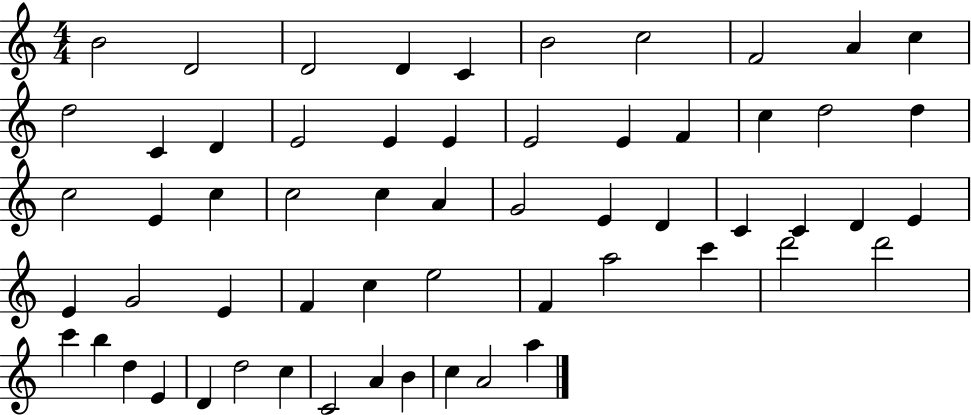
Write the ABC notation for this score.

X:1
T:
M:4/4
L:1/8
K:C
B4 D4 | D4 D2 C2 | B4 c4 | F4 A2 c2 |
d4 C2 D2 | E4 E2 E2 | E4 E2 F2 | c2 d4 d2 |
c4 E2 c2 | c4 c2 A2 | G4 E2 D2 | C2 C2 D2 E2 |
E2 G4 E2 | F2 c2 e4 | F2 a4 c'2 | d'4 d'4 |
c'2 b2 d2 E2 | D2 d4 c2 | C4 A2 B2 | c2 A4 a2 |]